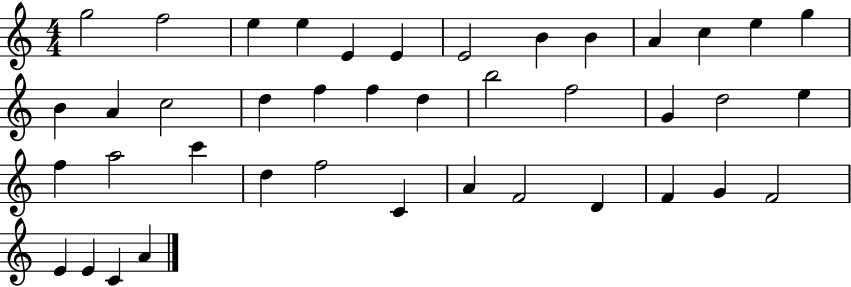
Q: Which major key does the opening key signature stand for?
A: C major